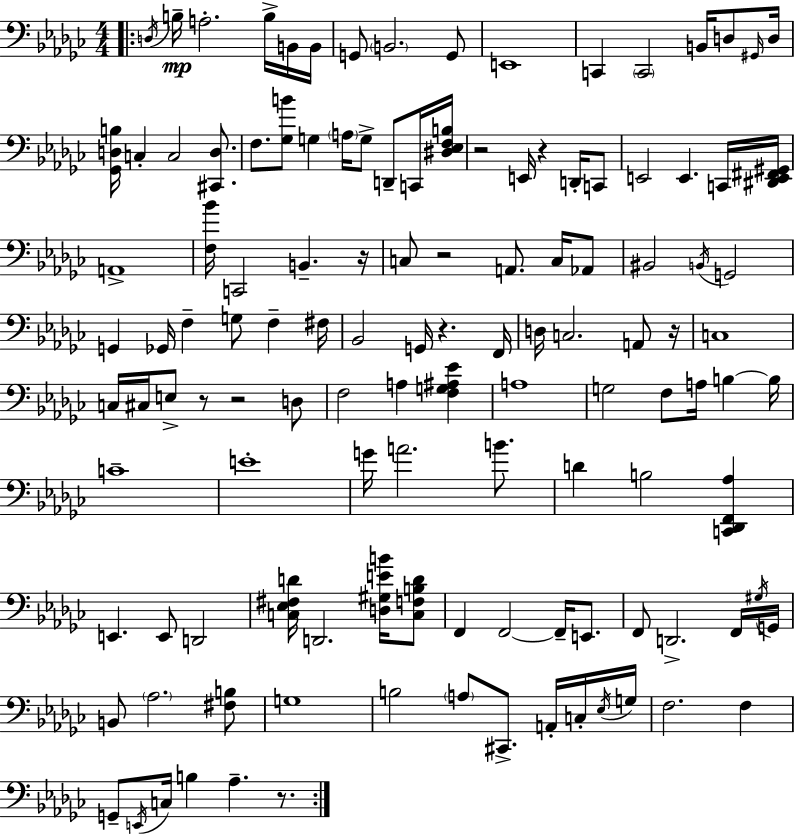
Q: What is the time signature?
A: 4/4